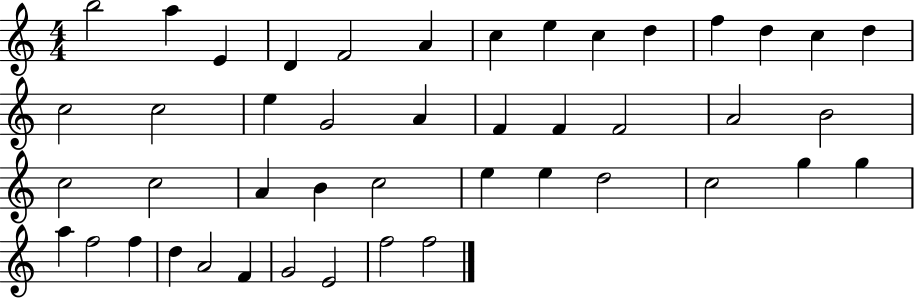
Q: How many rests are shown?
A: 0